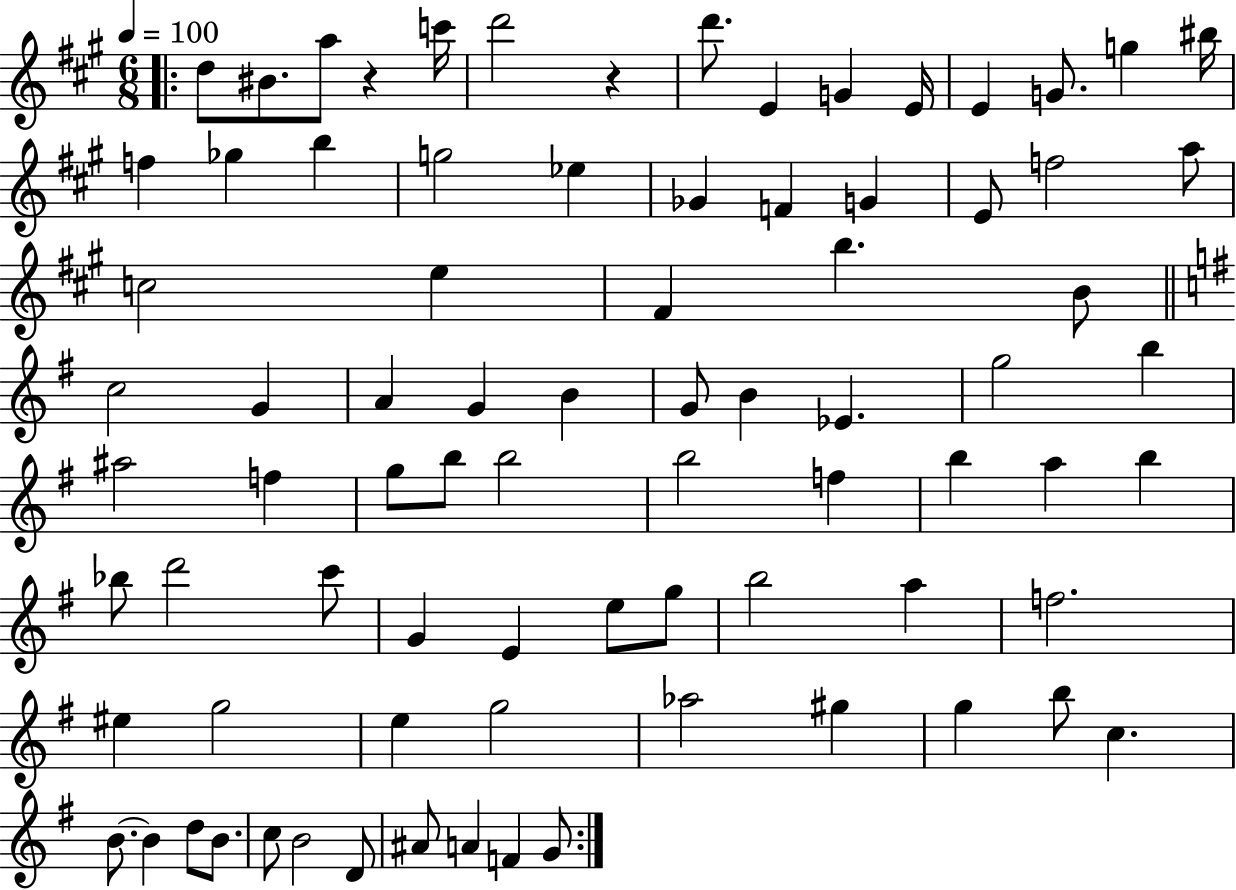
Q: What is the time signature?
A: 6/8